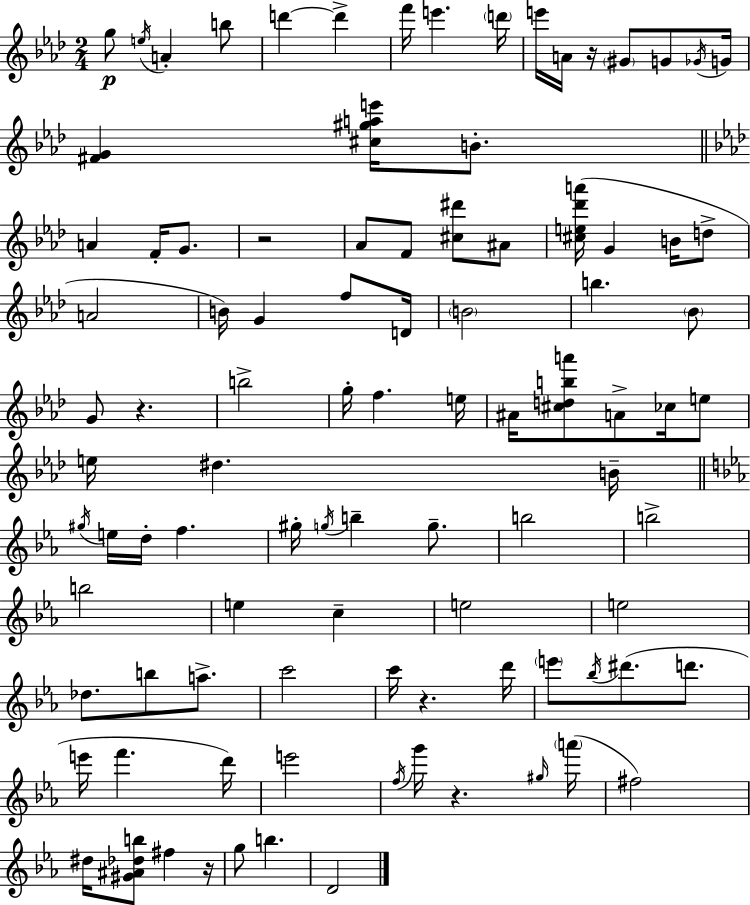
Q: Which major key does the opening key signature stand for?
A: Ab major